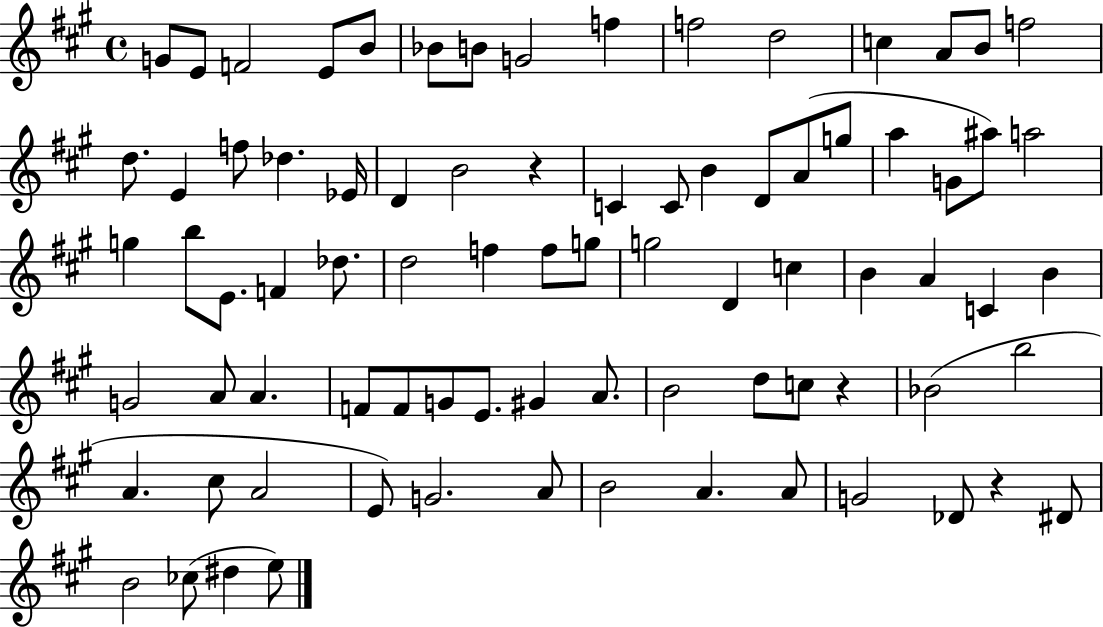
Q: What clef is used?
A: treble